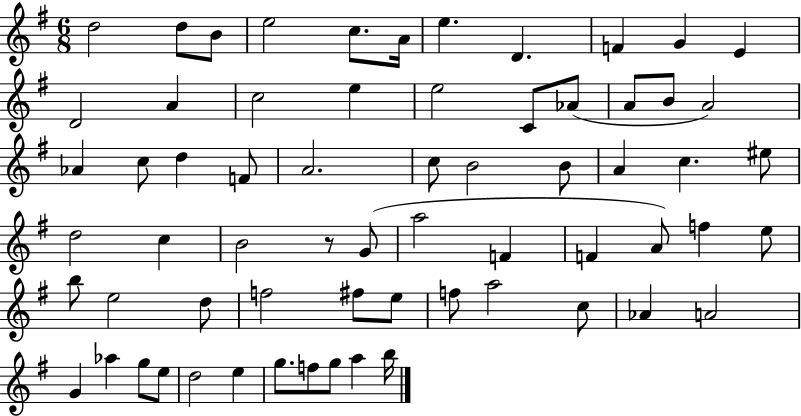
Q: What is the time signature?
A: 6/8